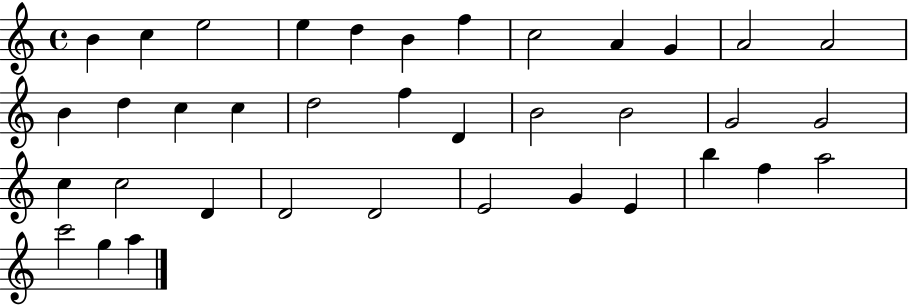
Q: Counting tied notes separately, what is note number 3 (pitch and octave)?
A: E5